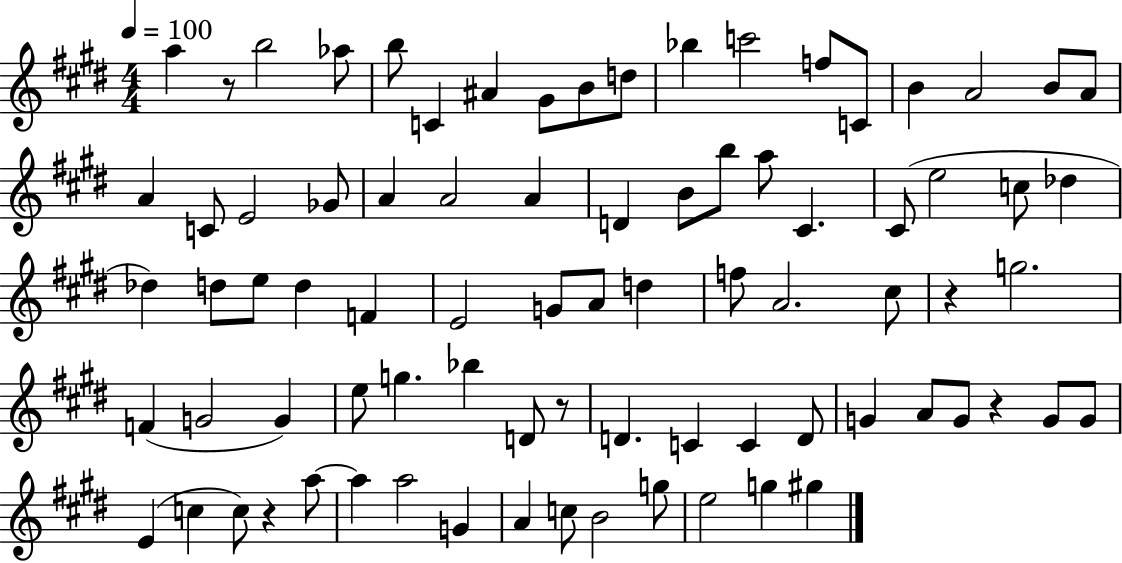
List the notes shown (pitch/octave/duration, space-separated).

A5/q R/e B5/h Ab5/e B5/e C4/q A#4/q G#4/e B4/e D5/e Bb5/q C6/h F5/e C4/e B4/q A4/h B4/e A4/e A4/q C4/e E4/h Gb4/e A4/q A4/h A4/q D4/q B4/e B5/e A5/e C#4/q. C#4/e E5/h C5/e Db5/q Db5/q D5/e E5/e D5/q F4/q E4/h G4/e A4/e D5/q F5/e A4/h. C#5/e R/q G5/h. F4/q G4/h G4/q E5/e G5/q. Bb5/q D4/e R/e D4/q. C4/q C4/q D4/e G4/q A4/e G4/e R/q G4/e G4/e E4/q C5/q C5/e R/q A5/e A5/q A5/h G4/q A4/q C5/e B4/h G5/e E5/h G5/q G#5/q